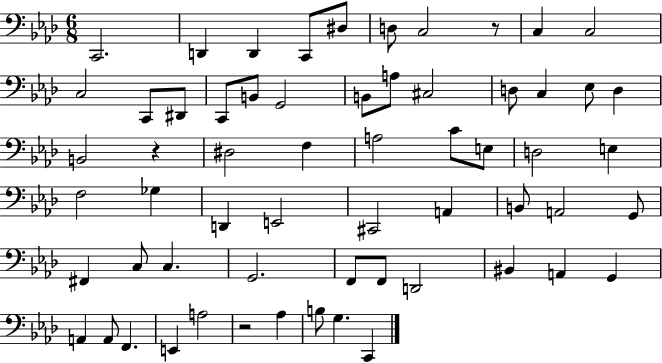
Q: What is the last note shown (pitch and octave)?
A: C2